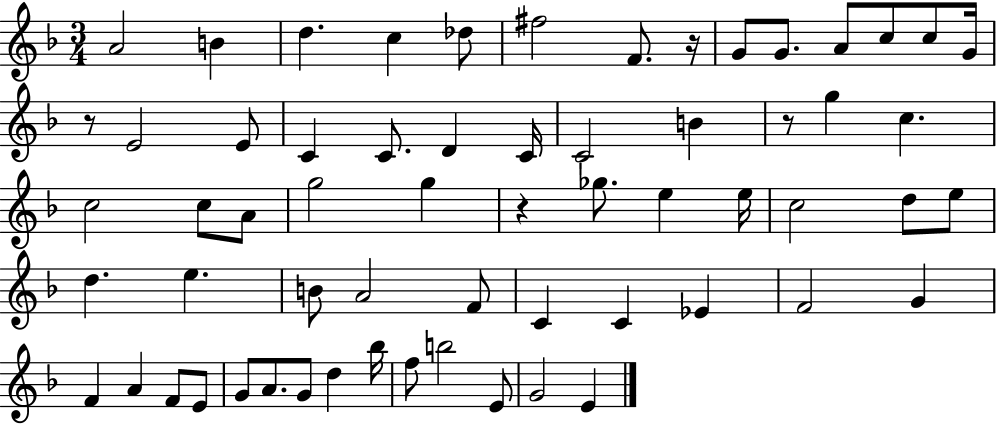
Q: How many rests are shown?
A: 4